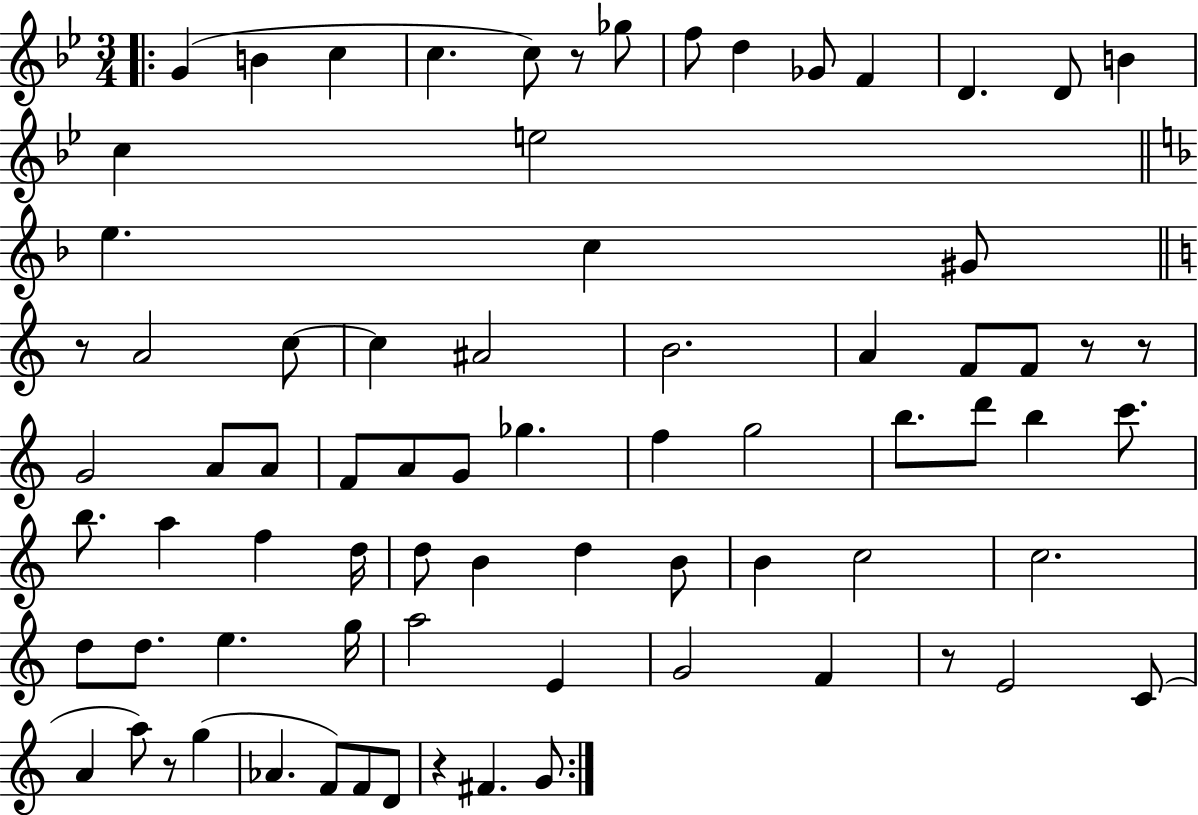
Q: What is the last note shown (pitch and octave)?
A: G4